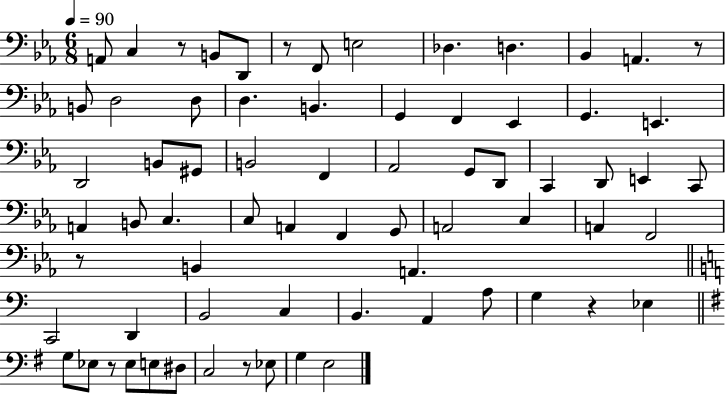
A2/e C3/q R/e B2/e D2/e R/e F2/e E3/h Db3/q. D3/q. Bb2/q A2/q. R/e B2/e D3/h D3/e D3/q. B2/q. G2/q F2/q Eb2/q G2/q. E2/q. D2/h B2/e G#2/e B2/h F2/q Ab2/h G2/e D2/e C2/q D2/e E2/q C2/e A2/q B2/e C3/q. C3/e A2/q F2/q G2/e A2/h C3/q A2/q F2/h R/e B2/q A2/q. C2/h D2/q B2/h C3/q B2/q. A2/q A3/e G3/q R/q Eb3/q G3/e Eb3/e R/e Eb3/e E3/e D#3/e C3/h R/e Eb3/e G3/q E3/h